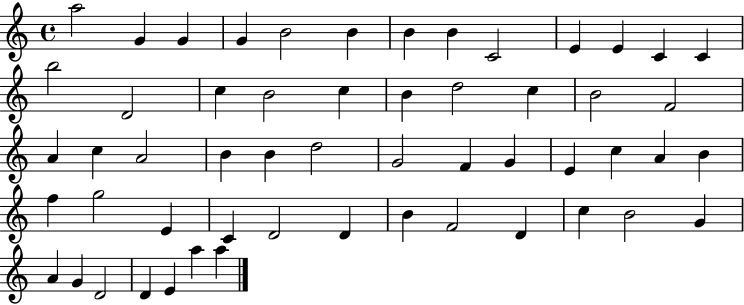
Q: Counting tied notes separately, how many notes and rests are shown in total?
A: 55